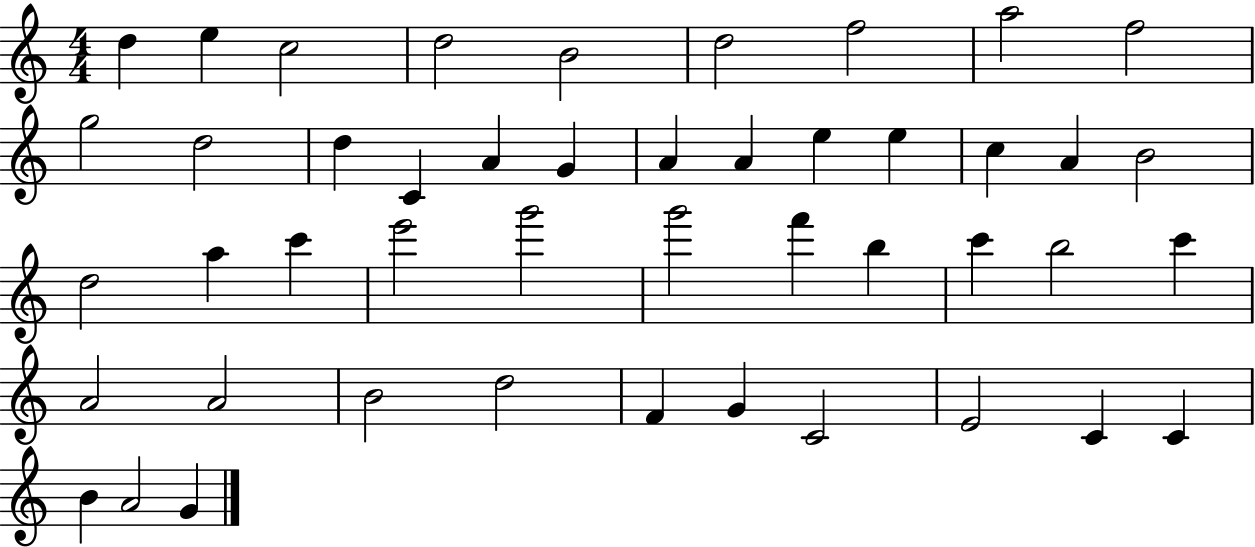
X:1
T:
M:4/4
L:1/8
K:C
d2 e2 c4 | d4 B4 | d4 f4 | a4 f4 |
g4 d4 | d2 C2 A2 G2 | A2 A2 e2 e2 | c2 A2 B4 |
d4 a2 c'2 | e'4 g'4 | g'4 f'2 b2 | c'2 b4 c'2 |
A4 A4 | B4 d4 | F2 G2 C4 | E4 C2 C2 |
B2 A4 G2 |]